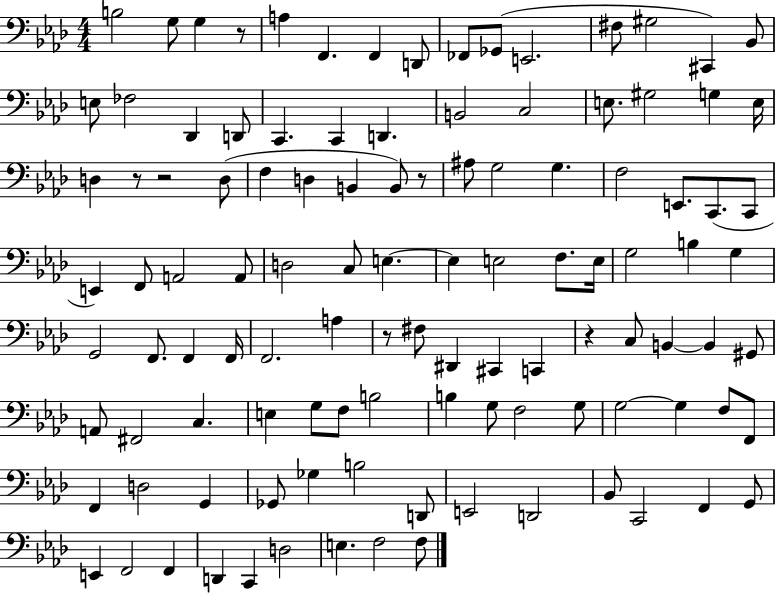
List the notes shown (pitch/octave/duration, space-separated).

B3/h G3/e G3/q R/e A3/q F2/q. F2/q D2/e Fb2/e Gb2/e E2/h. F#3/e G#3/h C#2/q Bb2/e E3/e Fb3/h Db2/q D2/e C2/q. C2/q D2/q. B2/h C3/h E3/e. G#3/h G3/q E3/s D3/q R/e R/h D3/e F3/q D3/q B2/q B2/e R/e A#3/e G3/h G3/q. F3/h E2/e. C2/e. C2/e E2/q F2/e A2/h A2/e D3/h C3/e E3/q. E3/q E3/h F3/e. E3/s G3/h B3/q G3/q G2/h F2/e. F2/q F2/s F2/h. A3/q R/e F#3/e D#2/q C#2/q C2/q R/q C3/e B2/q B2/q G#2/e A2/e F#2/h C3/q. E3/q G3/e F3/e B3/h B3/q G3/e F3/h G3/e G3/h G3/q F3/e F2/e F2/q D3/h G2/q Gb2/e Gb3/q B3/h D2/e E2/h D2/h Bb2/e C2/h F2/q G2/e E2/q F2/h F2/q D2/q C2/q D3/h E3/q. F3/h F3/e